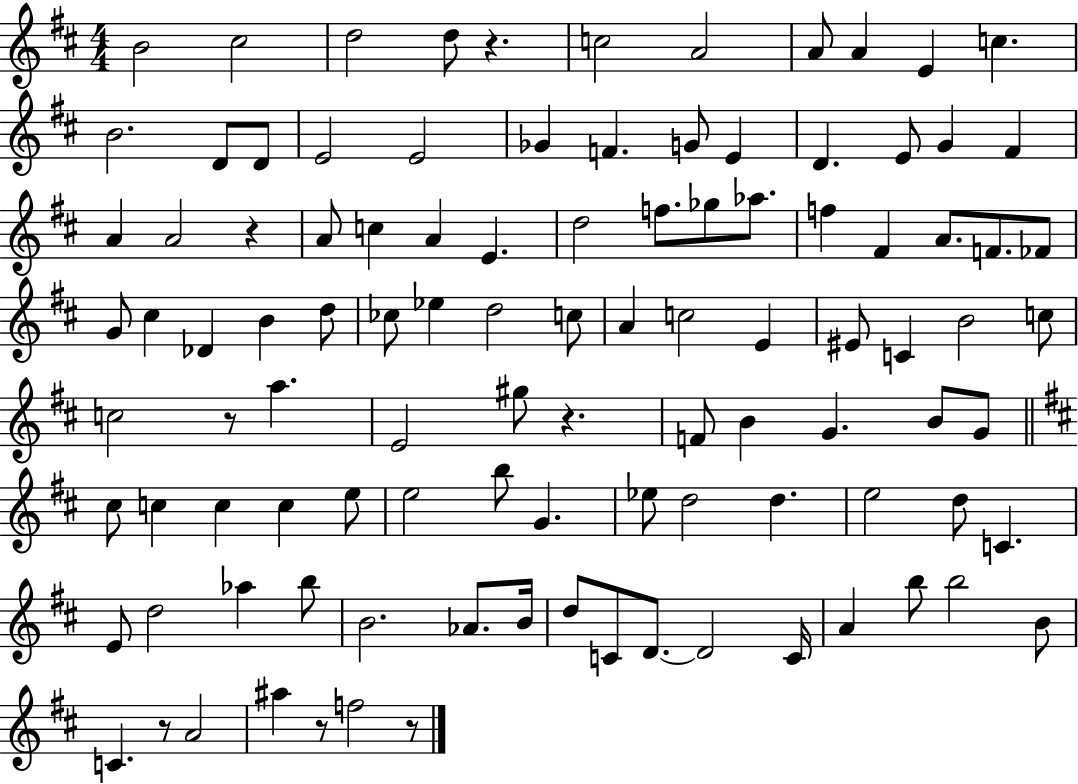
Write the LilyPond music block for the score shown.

{
  \clef treble
  \numericTimeSignature
  \time 4/4
  \key d \major
  b'2 cis''2 | d''2 d''8 r4. | c''2 a'2 | a'8 a'4 e'4 c''4. | \break b'2. d'8 d'8 | e'2 e'2 | ges'4 f'4. g'8 e'4 | d'4. e'8 g'4 fis'4 | \break a'4 a'2 r4 | a'8 c''4 a'4 e'4. | d''2 f''8. ges''8 aes''8. | f''4 fis'4 a'8. f'8. fes'8 | \break g'8 cis''4 des'4 b'4 d''8 | ces''8 ees''4 d''2 c''8 | a'4 c''2 e'4 | eis'8 c'4 b'2 c''8 | \break c''2 r8 a''4. | e'2 gis''8 r4. | f'8 b'4 g'4. b'8 g'8 | \bar "||" \break \key d \major cis''8 c''4 c''4 c''4 e''8 | e''2 b''8 g'4. | ees''8 d''2 d''4. | e''2 d''8 c'4. | \break e'8 d''2 aes''4 b''8 | b'2. aes'8. b'16 | d''8 c'8 d'8.~ d'2 c'16 | a'4 b''8 b''2 b'8 | \break c'4. r8 a'2 | ais''4 r8 f''2 r8 | \bar "|."
}